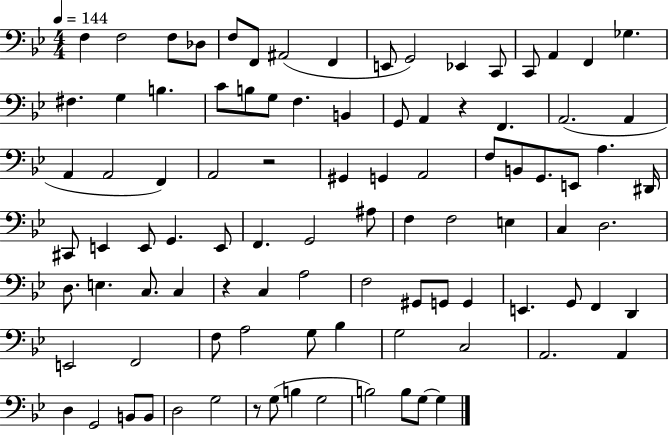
F3/q F3/h F3/e Db3/e F3/e F2/e A#2/h F2/q E2/e G2/h Eb2/q C2/e C2/e A2/q F2/q Gb3/q. F#3/q. G3/q B3/q. C4/e B3/e G3/e F3/q. B2/q G2/e A2/q R/q F2/q. A2/h. A2/q A2/q A2/h F2/q A2/h R/h G#2/q G2/q A2/h F3/e B2/e G2/e. E2/e A3/q. D#2/s C#2/e E2/q E2/e G2/q. E2/e F2/q. G2/h A#3/e F3/q F3/h E3/q C3/q D3/h. D3/e. E3/q. C3/e. C3/q R/q C3/q A3/h F3/h G#2/e G2/e G2/q E2/q. G2/e F2/q D2/q E2/h F2/h F3/e A3/h G3/e Bb3/q G3/h C3/h A2/h. A2/q D3/q G2/h B2/e B2/e D3/h G3/h R/e G3/e B3/q G3/h B3/h B3/e G3/e G3/q